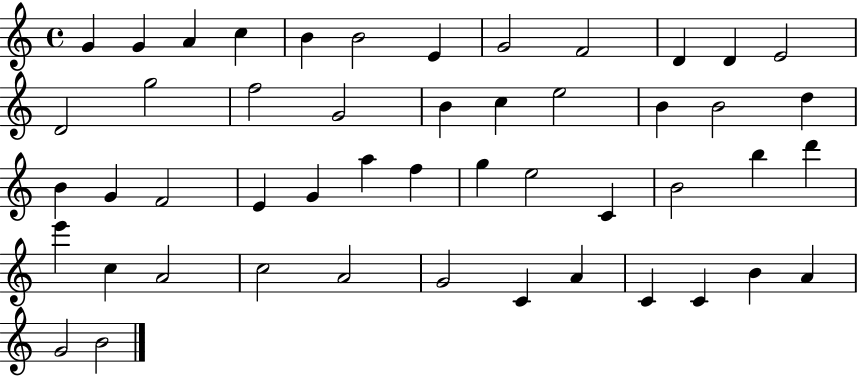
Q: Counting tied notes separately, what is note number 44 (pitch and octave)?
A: C4